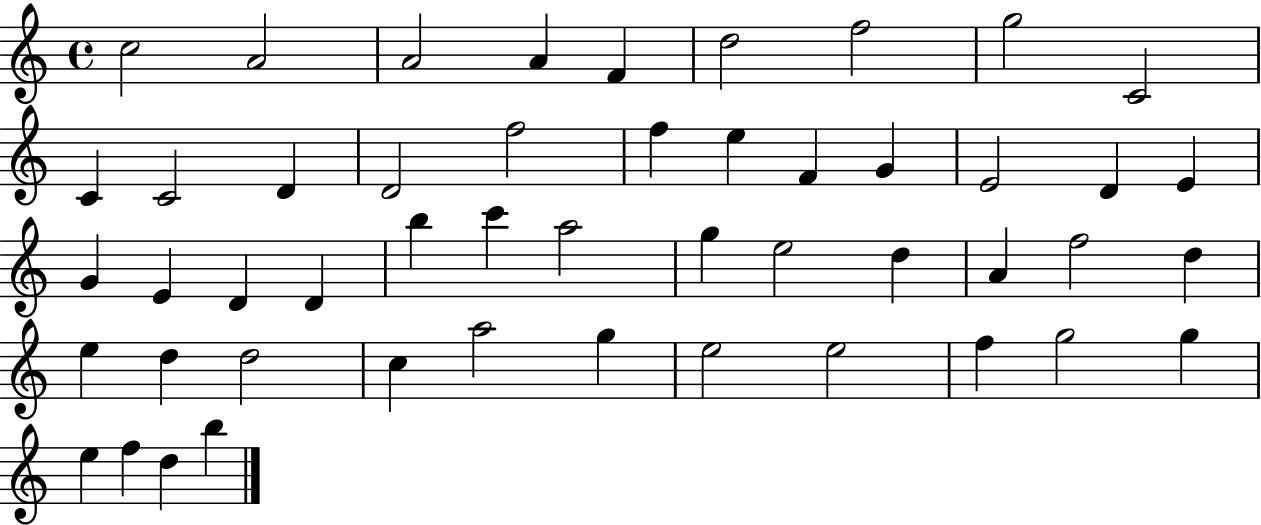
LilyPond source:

{
  \clef treble
  \time 4/4
  \defaultTimeSignature
  \key c \major
  c''2 a'2 | a'2 a'4 f'4 | d''2 f''2 | g''2 c'2 | \break c'4 c'2 d'4 | d'2 f''2 | f''4 e''4 f'4 g'4 | e'2 d'4 e'4 | \break g'4 e'4 d'4 d'4 | b''4 c'''4 a''2 | g''4 e''2 d''4 | a'4 f''2 d''4 | \break e''4 d''4 d''2 | c''4 a''2 g''4 | e''2 e''2 | f''4 g''2 g''4 | \break e''4 f''4 d''4 b''4 | \bar "|."
}